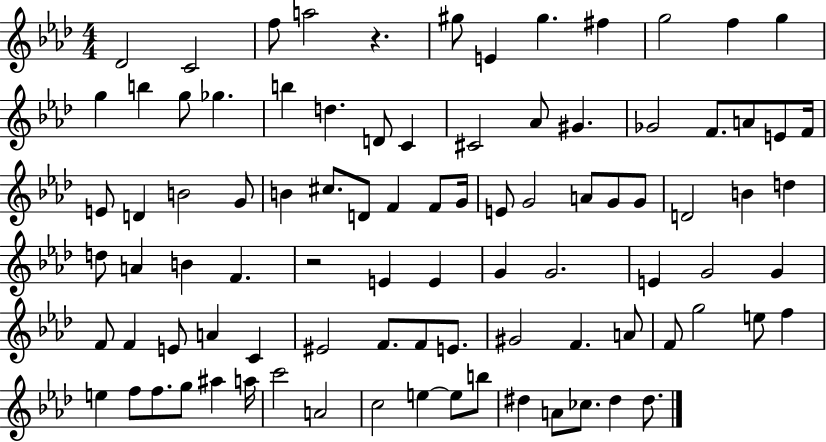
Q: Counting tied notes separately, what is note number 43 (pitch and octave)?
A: D4